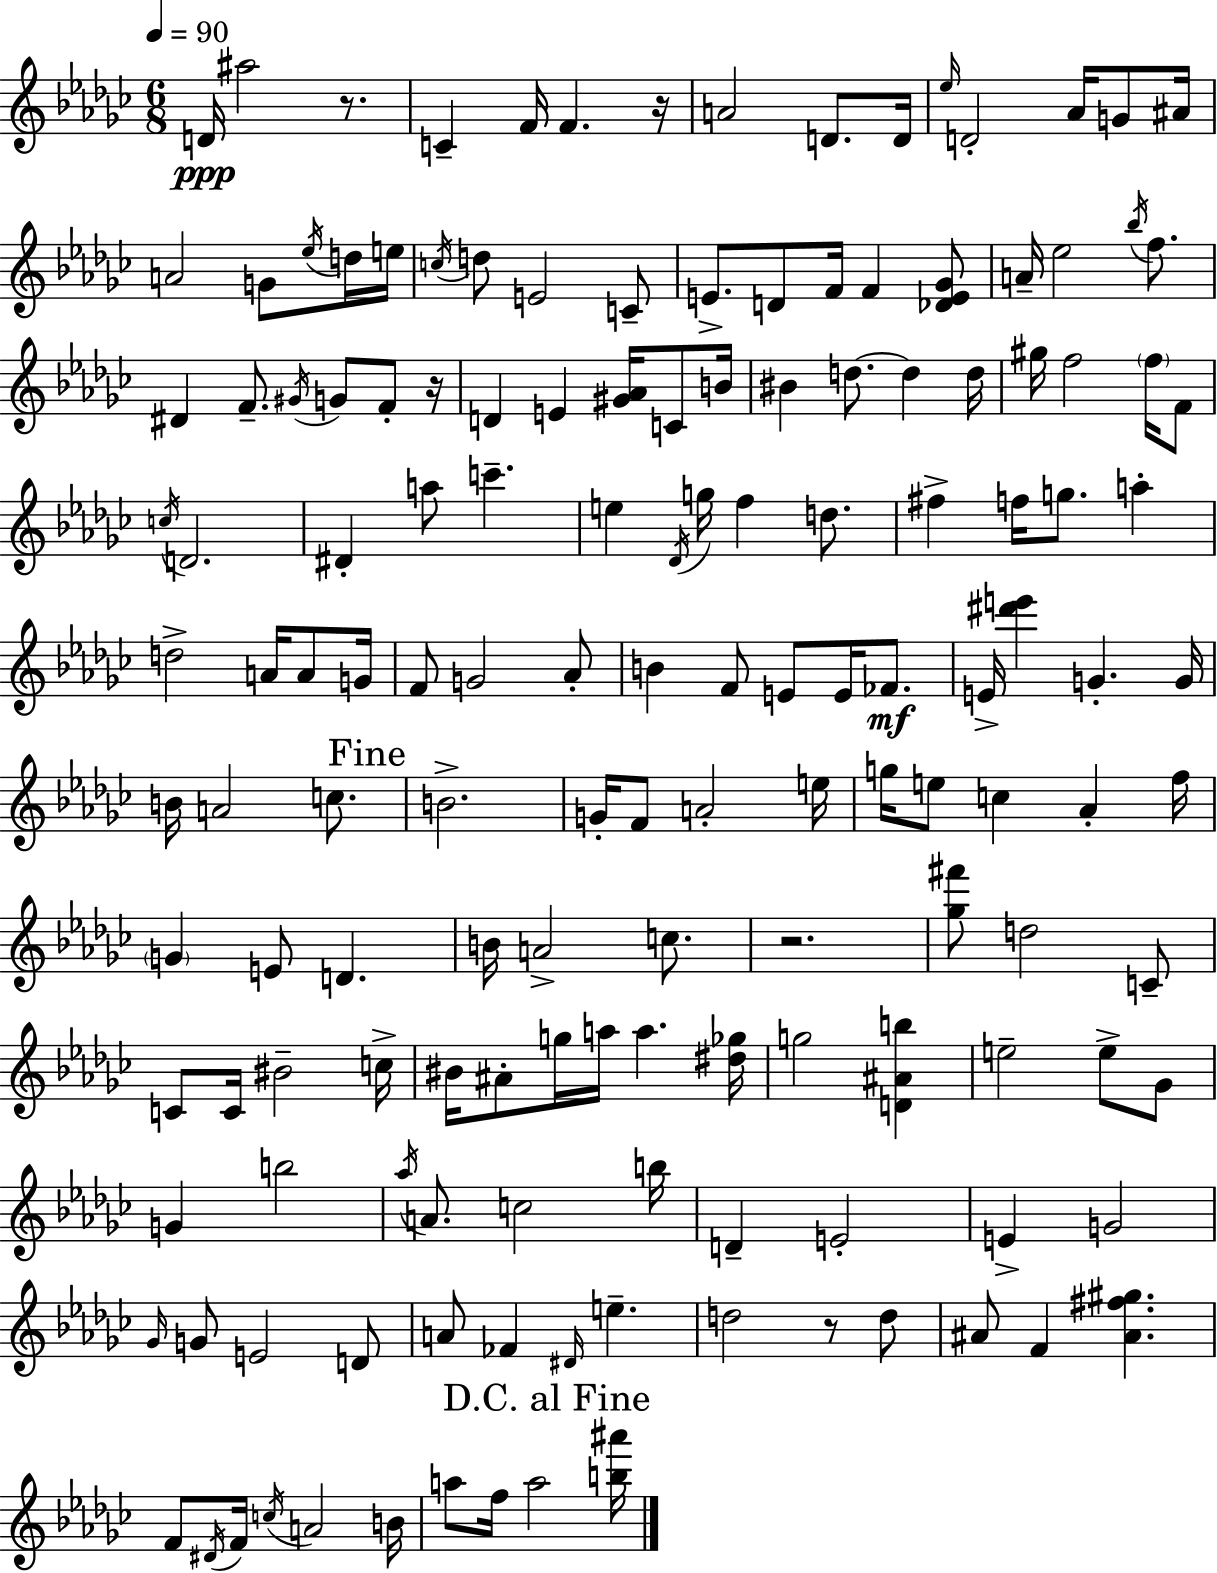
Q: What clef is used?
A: treble